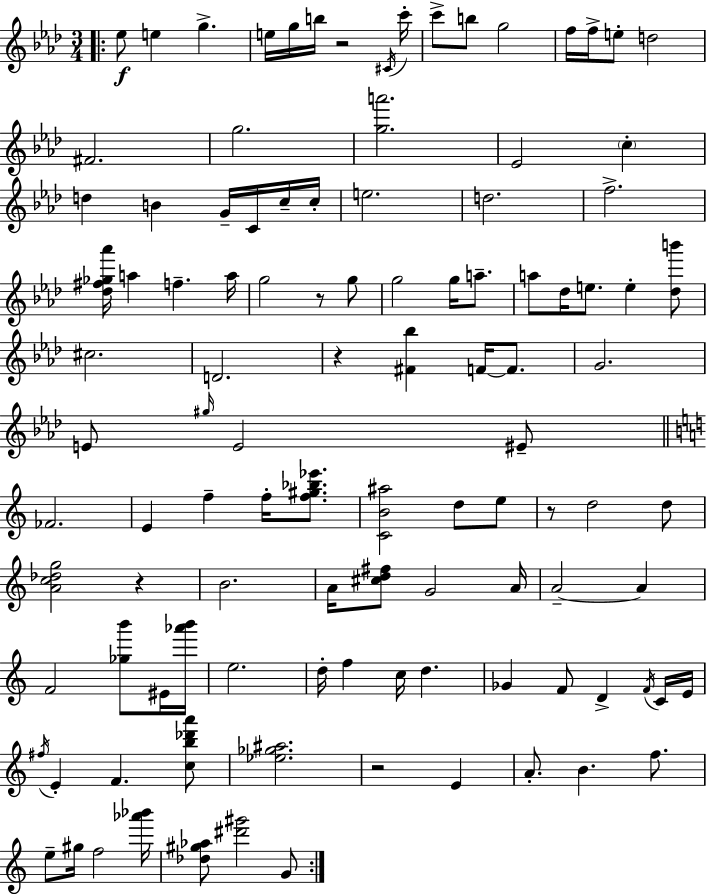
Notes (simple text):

Eb5/e E5/q G5/q. E5/s G5/s B5/s R/h {C#4/s} C6/s C6/e B5/e G5/h F5/s F5/s E5/e D5/h F#4/h. G5/h. [G5,A6]/h. Eb4/h C5/q D5/q B4/q G4/s C4/s C5/s C5/s E5/h. D5/h. F5/h. [Db5,F#5,Gb5,Ab6]/s A5/q F5/q. A5/s G5/h R/e G5/e G5/h G5/s A5/e. A5/e Db5/s E5/e. E5/q [Db5,B6]/e C#5/h. D4/h. R/q [F#4,Bb5]/q F4/s F4/e. G4/h. E4/e {G#5/s} E4/h E#4/e Fb4/h. E4/q F5/q F5/s [F5,G#5,Bb5,Eb6]/e. [C4,B4,A#5]/h D5/e E5/e R/e D5/h D5/e [A4,C5,Db5,G5]/h R/q B4/h. A4/s [C#5,D5,F#5]/e G4/h A4/s A4/h A4/q F4/h [Gb5,B6]/e E#4/s [Ab6,B6]/s E5/h. D5/s F5/q C5/s D5/q. Gb4/q F4/e D4/q {F4/s} C4/s E4/s {F#5/s} E4/q F4/q. [C5,B5,Db6,A6]/e [Eb5,Gb5,A#5]/h. R/h E4/q A4/e. B4/q. F5/e. E5/e G#5/s F5/h [Ab6,Bb6]/s [Db5,G#5,Ab5]/e [D#6,G#6]/h G4/e